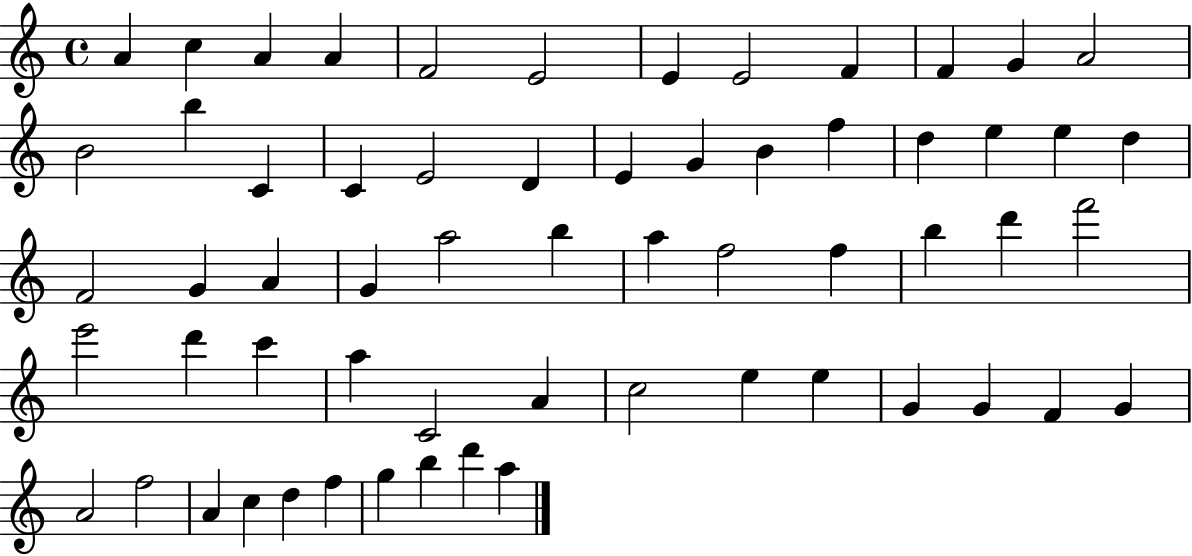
{
  \clef treble
  \time 4/4
  \defaultTimeSignature
  \key c \major
  a'4 c''4 a'4 a'4 | f'2 e'2 | e'4 e'2 f'4 | f'4 g'4 a'2 | \break b'2 b''4 c'4 | c'4 e'2 d'4 | e'4 g'4 b'4 f''4 | d''4 e''4 e''4 d''4 | \break f'2 g'4 a'4 | g'4 a''2 b''4 | a''4 f''2 f''4 | b''4 d'''4 f'''2 | \break e'''2 d'''4 c'''4 | a''4 c'2 a'4 | c''2 e''4 e''4 | g'4 g'4 f'4 g'4 | \break a'2 f''2 | a'4 c''4 d''4 f''4 | g''4 b''4 d'''4 a''4 | \bar "|."
}